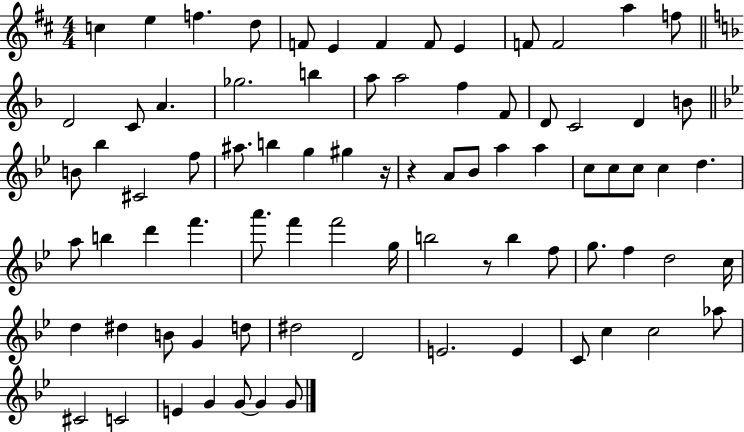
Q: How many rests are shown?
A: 3